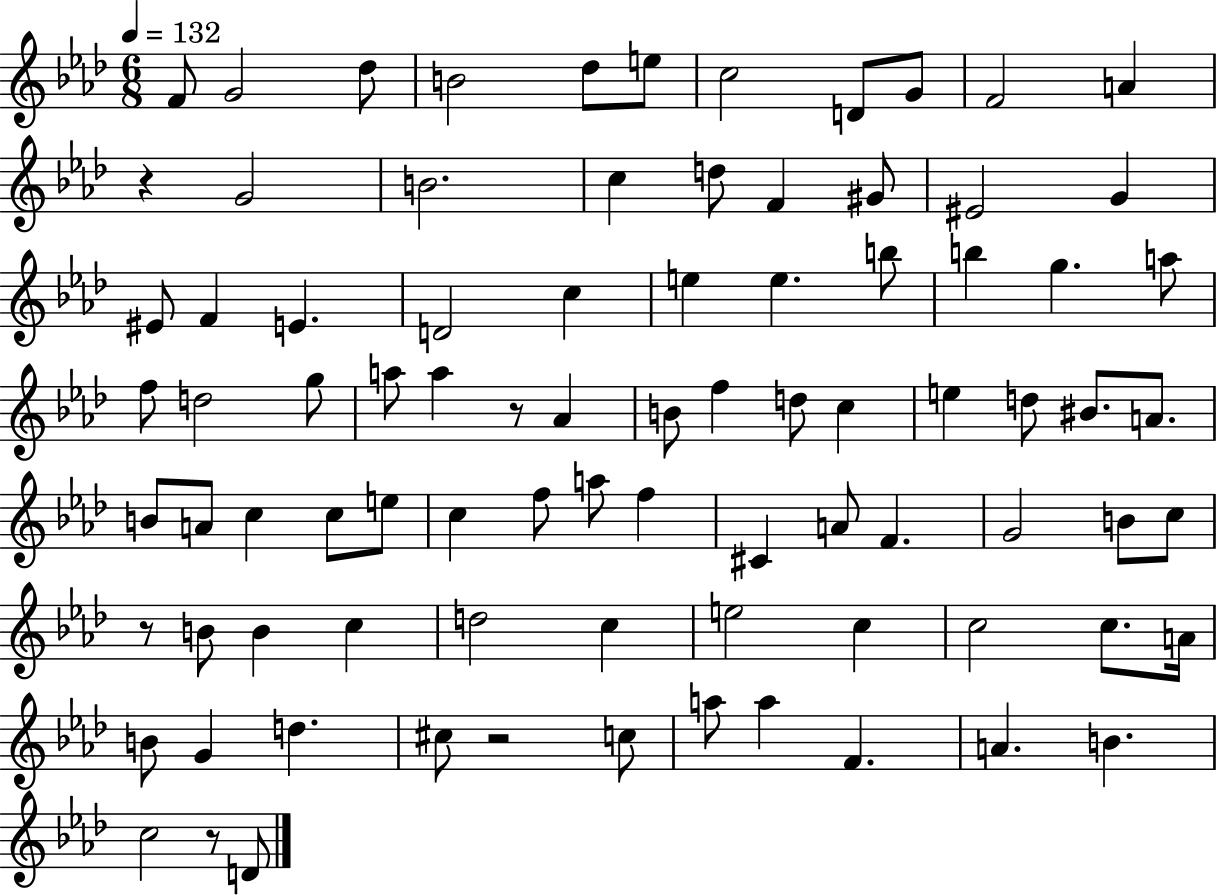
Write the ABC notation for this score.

X:1
T:
M:6/8
L:1/8
Q:1/4=132
K:Ab
F G4 d | =B4 d =e | c4 =D G | F4 =A2 |
z2 G4 | =B6 | c2 =d F2 ^G | ^E4 G2 |
^E F2 =E3 | =D4 c2 | =e2 =e3 =b | =b2 g3 =a |
f =d4 g | =a =a2 z _A2 | =B f2 =d c2 | =e2 =d ^B3/2 =A3/2 |
=B =A c2 c =e | c2 f =a f2 | ^C2 =A F3 | G4 =B c |
z =B =B2 c2 | =d4 c2 | =e4 c2 | c4 c3/2 =A/2 |
=B G2 =d3 | ^c z4 =c | =a =a2 F3 | =A3 =B3 |
c4 z =D |]